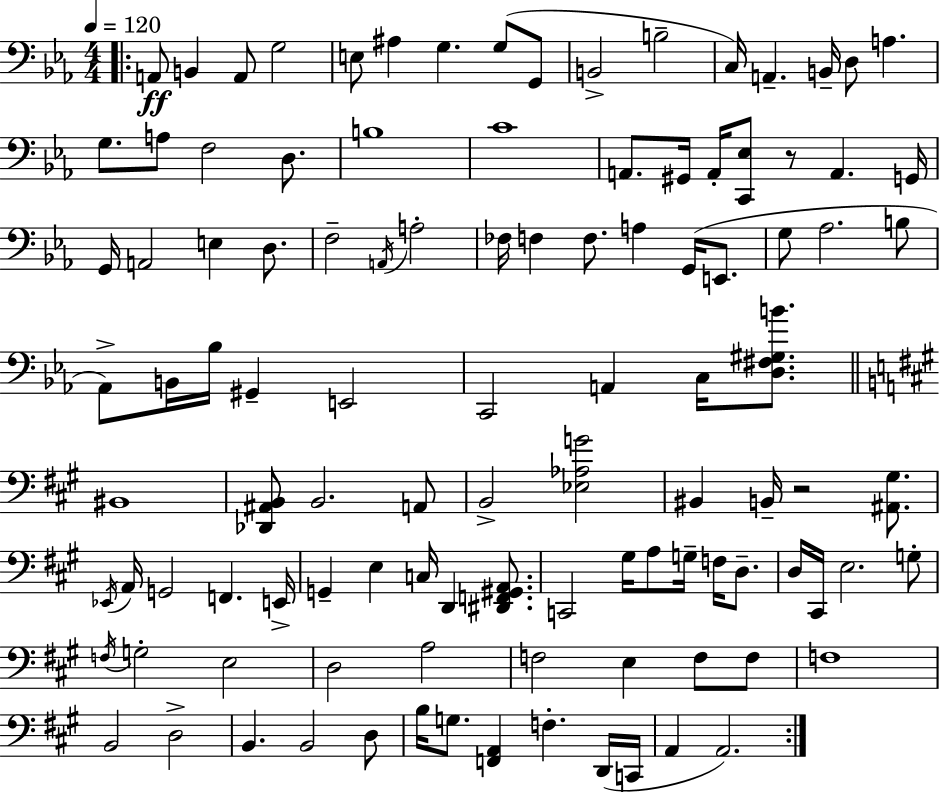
A2/e B2/q A2/e G3/h E3/e A#3/q G3/q. G3/e G2/e B2/h B3/h C3/s A2/q. B2/s D3/e A3/q. G3/e. A3/e F3/h D3/e. B3/w C4/w A2/e. G#2/s A2/s [C2,Eb3]/e R/e A2/q. G2/s G2/s A2/h E3/q D3/e. F3/h {A2/s} A3/h Fb3/s F3/q F3/e. A3/q G2/s E2/e. G3/e Ab3/h. B3/e Ab2/e B2/s Bb3/s G#2/q E2/h C2/h A2/q C3/s [D3,F#3,G#3,B4]/e. B#2/w [Db2,A#2,B2]/e B2/h. A2/e B2/h [Eb3,Ab3,G4]/h B#2/q B2/s R/h [A#2,G#3]/e. {Eb2/s} A2/s G2/h F2/q. E2/s G2/q E3/q C3/s D2/q [D#2,F2,G#2,A2]/e. C2/h G#3/s A3/e G3/s F3/s D3/e. D3/s C#2/s E3/h. G3/e {F3/s} G3/h E3/h D3/h A3/h F3/h E3/q F3/e F3/e F3/w B2/h D3/h B2/q. B2/h D3/e B3/s G3/e. [F2,A2]/q F3/q. D2/s C2/s A2/q A2/h.